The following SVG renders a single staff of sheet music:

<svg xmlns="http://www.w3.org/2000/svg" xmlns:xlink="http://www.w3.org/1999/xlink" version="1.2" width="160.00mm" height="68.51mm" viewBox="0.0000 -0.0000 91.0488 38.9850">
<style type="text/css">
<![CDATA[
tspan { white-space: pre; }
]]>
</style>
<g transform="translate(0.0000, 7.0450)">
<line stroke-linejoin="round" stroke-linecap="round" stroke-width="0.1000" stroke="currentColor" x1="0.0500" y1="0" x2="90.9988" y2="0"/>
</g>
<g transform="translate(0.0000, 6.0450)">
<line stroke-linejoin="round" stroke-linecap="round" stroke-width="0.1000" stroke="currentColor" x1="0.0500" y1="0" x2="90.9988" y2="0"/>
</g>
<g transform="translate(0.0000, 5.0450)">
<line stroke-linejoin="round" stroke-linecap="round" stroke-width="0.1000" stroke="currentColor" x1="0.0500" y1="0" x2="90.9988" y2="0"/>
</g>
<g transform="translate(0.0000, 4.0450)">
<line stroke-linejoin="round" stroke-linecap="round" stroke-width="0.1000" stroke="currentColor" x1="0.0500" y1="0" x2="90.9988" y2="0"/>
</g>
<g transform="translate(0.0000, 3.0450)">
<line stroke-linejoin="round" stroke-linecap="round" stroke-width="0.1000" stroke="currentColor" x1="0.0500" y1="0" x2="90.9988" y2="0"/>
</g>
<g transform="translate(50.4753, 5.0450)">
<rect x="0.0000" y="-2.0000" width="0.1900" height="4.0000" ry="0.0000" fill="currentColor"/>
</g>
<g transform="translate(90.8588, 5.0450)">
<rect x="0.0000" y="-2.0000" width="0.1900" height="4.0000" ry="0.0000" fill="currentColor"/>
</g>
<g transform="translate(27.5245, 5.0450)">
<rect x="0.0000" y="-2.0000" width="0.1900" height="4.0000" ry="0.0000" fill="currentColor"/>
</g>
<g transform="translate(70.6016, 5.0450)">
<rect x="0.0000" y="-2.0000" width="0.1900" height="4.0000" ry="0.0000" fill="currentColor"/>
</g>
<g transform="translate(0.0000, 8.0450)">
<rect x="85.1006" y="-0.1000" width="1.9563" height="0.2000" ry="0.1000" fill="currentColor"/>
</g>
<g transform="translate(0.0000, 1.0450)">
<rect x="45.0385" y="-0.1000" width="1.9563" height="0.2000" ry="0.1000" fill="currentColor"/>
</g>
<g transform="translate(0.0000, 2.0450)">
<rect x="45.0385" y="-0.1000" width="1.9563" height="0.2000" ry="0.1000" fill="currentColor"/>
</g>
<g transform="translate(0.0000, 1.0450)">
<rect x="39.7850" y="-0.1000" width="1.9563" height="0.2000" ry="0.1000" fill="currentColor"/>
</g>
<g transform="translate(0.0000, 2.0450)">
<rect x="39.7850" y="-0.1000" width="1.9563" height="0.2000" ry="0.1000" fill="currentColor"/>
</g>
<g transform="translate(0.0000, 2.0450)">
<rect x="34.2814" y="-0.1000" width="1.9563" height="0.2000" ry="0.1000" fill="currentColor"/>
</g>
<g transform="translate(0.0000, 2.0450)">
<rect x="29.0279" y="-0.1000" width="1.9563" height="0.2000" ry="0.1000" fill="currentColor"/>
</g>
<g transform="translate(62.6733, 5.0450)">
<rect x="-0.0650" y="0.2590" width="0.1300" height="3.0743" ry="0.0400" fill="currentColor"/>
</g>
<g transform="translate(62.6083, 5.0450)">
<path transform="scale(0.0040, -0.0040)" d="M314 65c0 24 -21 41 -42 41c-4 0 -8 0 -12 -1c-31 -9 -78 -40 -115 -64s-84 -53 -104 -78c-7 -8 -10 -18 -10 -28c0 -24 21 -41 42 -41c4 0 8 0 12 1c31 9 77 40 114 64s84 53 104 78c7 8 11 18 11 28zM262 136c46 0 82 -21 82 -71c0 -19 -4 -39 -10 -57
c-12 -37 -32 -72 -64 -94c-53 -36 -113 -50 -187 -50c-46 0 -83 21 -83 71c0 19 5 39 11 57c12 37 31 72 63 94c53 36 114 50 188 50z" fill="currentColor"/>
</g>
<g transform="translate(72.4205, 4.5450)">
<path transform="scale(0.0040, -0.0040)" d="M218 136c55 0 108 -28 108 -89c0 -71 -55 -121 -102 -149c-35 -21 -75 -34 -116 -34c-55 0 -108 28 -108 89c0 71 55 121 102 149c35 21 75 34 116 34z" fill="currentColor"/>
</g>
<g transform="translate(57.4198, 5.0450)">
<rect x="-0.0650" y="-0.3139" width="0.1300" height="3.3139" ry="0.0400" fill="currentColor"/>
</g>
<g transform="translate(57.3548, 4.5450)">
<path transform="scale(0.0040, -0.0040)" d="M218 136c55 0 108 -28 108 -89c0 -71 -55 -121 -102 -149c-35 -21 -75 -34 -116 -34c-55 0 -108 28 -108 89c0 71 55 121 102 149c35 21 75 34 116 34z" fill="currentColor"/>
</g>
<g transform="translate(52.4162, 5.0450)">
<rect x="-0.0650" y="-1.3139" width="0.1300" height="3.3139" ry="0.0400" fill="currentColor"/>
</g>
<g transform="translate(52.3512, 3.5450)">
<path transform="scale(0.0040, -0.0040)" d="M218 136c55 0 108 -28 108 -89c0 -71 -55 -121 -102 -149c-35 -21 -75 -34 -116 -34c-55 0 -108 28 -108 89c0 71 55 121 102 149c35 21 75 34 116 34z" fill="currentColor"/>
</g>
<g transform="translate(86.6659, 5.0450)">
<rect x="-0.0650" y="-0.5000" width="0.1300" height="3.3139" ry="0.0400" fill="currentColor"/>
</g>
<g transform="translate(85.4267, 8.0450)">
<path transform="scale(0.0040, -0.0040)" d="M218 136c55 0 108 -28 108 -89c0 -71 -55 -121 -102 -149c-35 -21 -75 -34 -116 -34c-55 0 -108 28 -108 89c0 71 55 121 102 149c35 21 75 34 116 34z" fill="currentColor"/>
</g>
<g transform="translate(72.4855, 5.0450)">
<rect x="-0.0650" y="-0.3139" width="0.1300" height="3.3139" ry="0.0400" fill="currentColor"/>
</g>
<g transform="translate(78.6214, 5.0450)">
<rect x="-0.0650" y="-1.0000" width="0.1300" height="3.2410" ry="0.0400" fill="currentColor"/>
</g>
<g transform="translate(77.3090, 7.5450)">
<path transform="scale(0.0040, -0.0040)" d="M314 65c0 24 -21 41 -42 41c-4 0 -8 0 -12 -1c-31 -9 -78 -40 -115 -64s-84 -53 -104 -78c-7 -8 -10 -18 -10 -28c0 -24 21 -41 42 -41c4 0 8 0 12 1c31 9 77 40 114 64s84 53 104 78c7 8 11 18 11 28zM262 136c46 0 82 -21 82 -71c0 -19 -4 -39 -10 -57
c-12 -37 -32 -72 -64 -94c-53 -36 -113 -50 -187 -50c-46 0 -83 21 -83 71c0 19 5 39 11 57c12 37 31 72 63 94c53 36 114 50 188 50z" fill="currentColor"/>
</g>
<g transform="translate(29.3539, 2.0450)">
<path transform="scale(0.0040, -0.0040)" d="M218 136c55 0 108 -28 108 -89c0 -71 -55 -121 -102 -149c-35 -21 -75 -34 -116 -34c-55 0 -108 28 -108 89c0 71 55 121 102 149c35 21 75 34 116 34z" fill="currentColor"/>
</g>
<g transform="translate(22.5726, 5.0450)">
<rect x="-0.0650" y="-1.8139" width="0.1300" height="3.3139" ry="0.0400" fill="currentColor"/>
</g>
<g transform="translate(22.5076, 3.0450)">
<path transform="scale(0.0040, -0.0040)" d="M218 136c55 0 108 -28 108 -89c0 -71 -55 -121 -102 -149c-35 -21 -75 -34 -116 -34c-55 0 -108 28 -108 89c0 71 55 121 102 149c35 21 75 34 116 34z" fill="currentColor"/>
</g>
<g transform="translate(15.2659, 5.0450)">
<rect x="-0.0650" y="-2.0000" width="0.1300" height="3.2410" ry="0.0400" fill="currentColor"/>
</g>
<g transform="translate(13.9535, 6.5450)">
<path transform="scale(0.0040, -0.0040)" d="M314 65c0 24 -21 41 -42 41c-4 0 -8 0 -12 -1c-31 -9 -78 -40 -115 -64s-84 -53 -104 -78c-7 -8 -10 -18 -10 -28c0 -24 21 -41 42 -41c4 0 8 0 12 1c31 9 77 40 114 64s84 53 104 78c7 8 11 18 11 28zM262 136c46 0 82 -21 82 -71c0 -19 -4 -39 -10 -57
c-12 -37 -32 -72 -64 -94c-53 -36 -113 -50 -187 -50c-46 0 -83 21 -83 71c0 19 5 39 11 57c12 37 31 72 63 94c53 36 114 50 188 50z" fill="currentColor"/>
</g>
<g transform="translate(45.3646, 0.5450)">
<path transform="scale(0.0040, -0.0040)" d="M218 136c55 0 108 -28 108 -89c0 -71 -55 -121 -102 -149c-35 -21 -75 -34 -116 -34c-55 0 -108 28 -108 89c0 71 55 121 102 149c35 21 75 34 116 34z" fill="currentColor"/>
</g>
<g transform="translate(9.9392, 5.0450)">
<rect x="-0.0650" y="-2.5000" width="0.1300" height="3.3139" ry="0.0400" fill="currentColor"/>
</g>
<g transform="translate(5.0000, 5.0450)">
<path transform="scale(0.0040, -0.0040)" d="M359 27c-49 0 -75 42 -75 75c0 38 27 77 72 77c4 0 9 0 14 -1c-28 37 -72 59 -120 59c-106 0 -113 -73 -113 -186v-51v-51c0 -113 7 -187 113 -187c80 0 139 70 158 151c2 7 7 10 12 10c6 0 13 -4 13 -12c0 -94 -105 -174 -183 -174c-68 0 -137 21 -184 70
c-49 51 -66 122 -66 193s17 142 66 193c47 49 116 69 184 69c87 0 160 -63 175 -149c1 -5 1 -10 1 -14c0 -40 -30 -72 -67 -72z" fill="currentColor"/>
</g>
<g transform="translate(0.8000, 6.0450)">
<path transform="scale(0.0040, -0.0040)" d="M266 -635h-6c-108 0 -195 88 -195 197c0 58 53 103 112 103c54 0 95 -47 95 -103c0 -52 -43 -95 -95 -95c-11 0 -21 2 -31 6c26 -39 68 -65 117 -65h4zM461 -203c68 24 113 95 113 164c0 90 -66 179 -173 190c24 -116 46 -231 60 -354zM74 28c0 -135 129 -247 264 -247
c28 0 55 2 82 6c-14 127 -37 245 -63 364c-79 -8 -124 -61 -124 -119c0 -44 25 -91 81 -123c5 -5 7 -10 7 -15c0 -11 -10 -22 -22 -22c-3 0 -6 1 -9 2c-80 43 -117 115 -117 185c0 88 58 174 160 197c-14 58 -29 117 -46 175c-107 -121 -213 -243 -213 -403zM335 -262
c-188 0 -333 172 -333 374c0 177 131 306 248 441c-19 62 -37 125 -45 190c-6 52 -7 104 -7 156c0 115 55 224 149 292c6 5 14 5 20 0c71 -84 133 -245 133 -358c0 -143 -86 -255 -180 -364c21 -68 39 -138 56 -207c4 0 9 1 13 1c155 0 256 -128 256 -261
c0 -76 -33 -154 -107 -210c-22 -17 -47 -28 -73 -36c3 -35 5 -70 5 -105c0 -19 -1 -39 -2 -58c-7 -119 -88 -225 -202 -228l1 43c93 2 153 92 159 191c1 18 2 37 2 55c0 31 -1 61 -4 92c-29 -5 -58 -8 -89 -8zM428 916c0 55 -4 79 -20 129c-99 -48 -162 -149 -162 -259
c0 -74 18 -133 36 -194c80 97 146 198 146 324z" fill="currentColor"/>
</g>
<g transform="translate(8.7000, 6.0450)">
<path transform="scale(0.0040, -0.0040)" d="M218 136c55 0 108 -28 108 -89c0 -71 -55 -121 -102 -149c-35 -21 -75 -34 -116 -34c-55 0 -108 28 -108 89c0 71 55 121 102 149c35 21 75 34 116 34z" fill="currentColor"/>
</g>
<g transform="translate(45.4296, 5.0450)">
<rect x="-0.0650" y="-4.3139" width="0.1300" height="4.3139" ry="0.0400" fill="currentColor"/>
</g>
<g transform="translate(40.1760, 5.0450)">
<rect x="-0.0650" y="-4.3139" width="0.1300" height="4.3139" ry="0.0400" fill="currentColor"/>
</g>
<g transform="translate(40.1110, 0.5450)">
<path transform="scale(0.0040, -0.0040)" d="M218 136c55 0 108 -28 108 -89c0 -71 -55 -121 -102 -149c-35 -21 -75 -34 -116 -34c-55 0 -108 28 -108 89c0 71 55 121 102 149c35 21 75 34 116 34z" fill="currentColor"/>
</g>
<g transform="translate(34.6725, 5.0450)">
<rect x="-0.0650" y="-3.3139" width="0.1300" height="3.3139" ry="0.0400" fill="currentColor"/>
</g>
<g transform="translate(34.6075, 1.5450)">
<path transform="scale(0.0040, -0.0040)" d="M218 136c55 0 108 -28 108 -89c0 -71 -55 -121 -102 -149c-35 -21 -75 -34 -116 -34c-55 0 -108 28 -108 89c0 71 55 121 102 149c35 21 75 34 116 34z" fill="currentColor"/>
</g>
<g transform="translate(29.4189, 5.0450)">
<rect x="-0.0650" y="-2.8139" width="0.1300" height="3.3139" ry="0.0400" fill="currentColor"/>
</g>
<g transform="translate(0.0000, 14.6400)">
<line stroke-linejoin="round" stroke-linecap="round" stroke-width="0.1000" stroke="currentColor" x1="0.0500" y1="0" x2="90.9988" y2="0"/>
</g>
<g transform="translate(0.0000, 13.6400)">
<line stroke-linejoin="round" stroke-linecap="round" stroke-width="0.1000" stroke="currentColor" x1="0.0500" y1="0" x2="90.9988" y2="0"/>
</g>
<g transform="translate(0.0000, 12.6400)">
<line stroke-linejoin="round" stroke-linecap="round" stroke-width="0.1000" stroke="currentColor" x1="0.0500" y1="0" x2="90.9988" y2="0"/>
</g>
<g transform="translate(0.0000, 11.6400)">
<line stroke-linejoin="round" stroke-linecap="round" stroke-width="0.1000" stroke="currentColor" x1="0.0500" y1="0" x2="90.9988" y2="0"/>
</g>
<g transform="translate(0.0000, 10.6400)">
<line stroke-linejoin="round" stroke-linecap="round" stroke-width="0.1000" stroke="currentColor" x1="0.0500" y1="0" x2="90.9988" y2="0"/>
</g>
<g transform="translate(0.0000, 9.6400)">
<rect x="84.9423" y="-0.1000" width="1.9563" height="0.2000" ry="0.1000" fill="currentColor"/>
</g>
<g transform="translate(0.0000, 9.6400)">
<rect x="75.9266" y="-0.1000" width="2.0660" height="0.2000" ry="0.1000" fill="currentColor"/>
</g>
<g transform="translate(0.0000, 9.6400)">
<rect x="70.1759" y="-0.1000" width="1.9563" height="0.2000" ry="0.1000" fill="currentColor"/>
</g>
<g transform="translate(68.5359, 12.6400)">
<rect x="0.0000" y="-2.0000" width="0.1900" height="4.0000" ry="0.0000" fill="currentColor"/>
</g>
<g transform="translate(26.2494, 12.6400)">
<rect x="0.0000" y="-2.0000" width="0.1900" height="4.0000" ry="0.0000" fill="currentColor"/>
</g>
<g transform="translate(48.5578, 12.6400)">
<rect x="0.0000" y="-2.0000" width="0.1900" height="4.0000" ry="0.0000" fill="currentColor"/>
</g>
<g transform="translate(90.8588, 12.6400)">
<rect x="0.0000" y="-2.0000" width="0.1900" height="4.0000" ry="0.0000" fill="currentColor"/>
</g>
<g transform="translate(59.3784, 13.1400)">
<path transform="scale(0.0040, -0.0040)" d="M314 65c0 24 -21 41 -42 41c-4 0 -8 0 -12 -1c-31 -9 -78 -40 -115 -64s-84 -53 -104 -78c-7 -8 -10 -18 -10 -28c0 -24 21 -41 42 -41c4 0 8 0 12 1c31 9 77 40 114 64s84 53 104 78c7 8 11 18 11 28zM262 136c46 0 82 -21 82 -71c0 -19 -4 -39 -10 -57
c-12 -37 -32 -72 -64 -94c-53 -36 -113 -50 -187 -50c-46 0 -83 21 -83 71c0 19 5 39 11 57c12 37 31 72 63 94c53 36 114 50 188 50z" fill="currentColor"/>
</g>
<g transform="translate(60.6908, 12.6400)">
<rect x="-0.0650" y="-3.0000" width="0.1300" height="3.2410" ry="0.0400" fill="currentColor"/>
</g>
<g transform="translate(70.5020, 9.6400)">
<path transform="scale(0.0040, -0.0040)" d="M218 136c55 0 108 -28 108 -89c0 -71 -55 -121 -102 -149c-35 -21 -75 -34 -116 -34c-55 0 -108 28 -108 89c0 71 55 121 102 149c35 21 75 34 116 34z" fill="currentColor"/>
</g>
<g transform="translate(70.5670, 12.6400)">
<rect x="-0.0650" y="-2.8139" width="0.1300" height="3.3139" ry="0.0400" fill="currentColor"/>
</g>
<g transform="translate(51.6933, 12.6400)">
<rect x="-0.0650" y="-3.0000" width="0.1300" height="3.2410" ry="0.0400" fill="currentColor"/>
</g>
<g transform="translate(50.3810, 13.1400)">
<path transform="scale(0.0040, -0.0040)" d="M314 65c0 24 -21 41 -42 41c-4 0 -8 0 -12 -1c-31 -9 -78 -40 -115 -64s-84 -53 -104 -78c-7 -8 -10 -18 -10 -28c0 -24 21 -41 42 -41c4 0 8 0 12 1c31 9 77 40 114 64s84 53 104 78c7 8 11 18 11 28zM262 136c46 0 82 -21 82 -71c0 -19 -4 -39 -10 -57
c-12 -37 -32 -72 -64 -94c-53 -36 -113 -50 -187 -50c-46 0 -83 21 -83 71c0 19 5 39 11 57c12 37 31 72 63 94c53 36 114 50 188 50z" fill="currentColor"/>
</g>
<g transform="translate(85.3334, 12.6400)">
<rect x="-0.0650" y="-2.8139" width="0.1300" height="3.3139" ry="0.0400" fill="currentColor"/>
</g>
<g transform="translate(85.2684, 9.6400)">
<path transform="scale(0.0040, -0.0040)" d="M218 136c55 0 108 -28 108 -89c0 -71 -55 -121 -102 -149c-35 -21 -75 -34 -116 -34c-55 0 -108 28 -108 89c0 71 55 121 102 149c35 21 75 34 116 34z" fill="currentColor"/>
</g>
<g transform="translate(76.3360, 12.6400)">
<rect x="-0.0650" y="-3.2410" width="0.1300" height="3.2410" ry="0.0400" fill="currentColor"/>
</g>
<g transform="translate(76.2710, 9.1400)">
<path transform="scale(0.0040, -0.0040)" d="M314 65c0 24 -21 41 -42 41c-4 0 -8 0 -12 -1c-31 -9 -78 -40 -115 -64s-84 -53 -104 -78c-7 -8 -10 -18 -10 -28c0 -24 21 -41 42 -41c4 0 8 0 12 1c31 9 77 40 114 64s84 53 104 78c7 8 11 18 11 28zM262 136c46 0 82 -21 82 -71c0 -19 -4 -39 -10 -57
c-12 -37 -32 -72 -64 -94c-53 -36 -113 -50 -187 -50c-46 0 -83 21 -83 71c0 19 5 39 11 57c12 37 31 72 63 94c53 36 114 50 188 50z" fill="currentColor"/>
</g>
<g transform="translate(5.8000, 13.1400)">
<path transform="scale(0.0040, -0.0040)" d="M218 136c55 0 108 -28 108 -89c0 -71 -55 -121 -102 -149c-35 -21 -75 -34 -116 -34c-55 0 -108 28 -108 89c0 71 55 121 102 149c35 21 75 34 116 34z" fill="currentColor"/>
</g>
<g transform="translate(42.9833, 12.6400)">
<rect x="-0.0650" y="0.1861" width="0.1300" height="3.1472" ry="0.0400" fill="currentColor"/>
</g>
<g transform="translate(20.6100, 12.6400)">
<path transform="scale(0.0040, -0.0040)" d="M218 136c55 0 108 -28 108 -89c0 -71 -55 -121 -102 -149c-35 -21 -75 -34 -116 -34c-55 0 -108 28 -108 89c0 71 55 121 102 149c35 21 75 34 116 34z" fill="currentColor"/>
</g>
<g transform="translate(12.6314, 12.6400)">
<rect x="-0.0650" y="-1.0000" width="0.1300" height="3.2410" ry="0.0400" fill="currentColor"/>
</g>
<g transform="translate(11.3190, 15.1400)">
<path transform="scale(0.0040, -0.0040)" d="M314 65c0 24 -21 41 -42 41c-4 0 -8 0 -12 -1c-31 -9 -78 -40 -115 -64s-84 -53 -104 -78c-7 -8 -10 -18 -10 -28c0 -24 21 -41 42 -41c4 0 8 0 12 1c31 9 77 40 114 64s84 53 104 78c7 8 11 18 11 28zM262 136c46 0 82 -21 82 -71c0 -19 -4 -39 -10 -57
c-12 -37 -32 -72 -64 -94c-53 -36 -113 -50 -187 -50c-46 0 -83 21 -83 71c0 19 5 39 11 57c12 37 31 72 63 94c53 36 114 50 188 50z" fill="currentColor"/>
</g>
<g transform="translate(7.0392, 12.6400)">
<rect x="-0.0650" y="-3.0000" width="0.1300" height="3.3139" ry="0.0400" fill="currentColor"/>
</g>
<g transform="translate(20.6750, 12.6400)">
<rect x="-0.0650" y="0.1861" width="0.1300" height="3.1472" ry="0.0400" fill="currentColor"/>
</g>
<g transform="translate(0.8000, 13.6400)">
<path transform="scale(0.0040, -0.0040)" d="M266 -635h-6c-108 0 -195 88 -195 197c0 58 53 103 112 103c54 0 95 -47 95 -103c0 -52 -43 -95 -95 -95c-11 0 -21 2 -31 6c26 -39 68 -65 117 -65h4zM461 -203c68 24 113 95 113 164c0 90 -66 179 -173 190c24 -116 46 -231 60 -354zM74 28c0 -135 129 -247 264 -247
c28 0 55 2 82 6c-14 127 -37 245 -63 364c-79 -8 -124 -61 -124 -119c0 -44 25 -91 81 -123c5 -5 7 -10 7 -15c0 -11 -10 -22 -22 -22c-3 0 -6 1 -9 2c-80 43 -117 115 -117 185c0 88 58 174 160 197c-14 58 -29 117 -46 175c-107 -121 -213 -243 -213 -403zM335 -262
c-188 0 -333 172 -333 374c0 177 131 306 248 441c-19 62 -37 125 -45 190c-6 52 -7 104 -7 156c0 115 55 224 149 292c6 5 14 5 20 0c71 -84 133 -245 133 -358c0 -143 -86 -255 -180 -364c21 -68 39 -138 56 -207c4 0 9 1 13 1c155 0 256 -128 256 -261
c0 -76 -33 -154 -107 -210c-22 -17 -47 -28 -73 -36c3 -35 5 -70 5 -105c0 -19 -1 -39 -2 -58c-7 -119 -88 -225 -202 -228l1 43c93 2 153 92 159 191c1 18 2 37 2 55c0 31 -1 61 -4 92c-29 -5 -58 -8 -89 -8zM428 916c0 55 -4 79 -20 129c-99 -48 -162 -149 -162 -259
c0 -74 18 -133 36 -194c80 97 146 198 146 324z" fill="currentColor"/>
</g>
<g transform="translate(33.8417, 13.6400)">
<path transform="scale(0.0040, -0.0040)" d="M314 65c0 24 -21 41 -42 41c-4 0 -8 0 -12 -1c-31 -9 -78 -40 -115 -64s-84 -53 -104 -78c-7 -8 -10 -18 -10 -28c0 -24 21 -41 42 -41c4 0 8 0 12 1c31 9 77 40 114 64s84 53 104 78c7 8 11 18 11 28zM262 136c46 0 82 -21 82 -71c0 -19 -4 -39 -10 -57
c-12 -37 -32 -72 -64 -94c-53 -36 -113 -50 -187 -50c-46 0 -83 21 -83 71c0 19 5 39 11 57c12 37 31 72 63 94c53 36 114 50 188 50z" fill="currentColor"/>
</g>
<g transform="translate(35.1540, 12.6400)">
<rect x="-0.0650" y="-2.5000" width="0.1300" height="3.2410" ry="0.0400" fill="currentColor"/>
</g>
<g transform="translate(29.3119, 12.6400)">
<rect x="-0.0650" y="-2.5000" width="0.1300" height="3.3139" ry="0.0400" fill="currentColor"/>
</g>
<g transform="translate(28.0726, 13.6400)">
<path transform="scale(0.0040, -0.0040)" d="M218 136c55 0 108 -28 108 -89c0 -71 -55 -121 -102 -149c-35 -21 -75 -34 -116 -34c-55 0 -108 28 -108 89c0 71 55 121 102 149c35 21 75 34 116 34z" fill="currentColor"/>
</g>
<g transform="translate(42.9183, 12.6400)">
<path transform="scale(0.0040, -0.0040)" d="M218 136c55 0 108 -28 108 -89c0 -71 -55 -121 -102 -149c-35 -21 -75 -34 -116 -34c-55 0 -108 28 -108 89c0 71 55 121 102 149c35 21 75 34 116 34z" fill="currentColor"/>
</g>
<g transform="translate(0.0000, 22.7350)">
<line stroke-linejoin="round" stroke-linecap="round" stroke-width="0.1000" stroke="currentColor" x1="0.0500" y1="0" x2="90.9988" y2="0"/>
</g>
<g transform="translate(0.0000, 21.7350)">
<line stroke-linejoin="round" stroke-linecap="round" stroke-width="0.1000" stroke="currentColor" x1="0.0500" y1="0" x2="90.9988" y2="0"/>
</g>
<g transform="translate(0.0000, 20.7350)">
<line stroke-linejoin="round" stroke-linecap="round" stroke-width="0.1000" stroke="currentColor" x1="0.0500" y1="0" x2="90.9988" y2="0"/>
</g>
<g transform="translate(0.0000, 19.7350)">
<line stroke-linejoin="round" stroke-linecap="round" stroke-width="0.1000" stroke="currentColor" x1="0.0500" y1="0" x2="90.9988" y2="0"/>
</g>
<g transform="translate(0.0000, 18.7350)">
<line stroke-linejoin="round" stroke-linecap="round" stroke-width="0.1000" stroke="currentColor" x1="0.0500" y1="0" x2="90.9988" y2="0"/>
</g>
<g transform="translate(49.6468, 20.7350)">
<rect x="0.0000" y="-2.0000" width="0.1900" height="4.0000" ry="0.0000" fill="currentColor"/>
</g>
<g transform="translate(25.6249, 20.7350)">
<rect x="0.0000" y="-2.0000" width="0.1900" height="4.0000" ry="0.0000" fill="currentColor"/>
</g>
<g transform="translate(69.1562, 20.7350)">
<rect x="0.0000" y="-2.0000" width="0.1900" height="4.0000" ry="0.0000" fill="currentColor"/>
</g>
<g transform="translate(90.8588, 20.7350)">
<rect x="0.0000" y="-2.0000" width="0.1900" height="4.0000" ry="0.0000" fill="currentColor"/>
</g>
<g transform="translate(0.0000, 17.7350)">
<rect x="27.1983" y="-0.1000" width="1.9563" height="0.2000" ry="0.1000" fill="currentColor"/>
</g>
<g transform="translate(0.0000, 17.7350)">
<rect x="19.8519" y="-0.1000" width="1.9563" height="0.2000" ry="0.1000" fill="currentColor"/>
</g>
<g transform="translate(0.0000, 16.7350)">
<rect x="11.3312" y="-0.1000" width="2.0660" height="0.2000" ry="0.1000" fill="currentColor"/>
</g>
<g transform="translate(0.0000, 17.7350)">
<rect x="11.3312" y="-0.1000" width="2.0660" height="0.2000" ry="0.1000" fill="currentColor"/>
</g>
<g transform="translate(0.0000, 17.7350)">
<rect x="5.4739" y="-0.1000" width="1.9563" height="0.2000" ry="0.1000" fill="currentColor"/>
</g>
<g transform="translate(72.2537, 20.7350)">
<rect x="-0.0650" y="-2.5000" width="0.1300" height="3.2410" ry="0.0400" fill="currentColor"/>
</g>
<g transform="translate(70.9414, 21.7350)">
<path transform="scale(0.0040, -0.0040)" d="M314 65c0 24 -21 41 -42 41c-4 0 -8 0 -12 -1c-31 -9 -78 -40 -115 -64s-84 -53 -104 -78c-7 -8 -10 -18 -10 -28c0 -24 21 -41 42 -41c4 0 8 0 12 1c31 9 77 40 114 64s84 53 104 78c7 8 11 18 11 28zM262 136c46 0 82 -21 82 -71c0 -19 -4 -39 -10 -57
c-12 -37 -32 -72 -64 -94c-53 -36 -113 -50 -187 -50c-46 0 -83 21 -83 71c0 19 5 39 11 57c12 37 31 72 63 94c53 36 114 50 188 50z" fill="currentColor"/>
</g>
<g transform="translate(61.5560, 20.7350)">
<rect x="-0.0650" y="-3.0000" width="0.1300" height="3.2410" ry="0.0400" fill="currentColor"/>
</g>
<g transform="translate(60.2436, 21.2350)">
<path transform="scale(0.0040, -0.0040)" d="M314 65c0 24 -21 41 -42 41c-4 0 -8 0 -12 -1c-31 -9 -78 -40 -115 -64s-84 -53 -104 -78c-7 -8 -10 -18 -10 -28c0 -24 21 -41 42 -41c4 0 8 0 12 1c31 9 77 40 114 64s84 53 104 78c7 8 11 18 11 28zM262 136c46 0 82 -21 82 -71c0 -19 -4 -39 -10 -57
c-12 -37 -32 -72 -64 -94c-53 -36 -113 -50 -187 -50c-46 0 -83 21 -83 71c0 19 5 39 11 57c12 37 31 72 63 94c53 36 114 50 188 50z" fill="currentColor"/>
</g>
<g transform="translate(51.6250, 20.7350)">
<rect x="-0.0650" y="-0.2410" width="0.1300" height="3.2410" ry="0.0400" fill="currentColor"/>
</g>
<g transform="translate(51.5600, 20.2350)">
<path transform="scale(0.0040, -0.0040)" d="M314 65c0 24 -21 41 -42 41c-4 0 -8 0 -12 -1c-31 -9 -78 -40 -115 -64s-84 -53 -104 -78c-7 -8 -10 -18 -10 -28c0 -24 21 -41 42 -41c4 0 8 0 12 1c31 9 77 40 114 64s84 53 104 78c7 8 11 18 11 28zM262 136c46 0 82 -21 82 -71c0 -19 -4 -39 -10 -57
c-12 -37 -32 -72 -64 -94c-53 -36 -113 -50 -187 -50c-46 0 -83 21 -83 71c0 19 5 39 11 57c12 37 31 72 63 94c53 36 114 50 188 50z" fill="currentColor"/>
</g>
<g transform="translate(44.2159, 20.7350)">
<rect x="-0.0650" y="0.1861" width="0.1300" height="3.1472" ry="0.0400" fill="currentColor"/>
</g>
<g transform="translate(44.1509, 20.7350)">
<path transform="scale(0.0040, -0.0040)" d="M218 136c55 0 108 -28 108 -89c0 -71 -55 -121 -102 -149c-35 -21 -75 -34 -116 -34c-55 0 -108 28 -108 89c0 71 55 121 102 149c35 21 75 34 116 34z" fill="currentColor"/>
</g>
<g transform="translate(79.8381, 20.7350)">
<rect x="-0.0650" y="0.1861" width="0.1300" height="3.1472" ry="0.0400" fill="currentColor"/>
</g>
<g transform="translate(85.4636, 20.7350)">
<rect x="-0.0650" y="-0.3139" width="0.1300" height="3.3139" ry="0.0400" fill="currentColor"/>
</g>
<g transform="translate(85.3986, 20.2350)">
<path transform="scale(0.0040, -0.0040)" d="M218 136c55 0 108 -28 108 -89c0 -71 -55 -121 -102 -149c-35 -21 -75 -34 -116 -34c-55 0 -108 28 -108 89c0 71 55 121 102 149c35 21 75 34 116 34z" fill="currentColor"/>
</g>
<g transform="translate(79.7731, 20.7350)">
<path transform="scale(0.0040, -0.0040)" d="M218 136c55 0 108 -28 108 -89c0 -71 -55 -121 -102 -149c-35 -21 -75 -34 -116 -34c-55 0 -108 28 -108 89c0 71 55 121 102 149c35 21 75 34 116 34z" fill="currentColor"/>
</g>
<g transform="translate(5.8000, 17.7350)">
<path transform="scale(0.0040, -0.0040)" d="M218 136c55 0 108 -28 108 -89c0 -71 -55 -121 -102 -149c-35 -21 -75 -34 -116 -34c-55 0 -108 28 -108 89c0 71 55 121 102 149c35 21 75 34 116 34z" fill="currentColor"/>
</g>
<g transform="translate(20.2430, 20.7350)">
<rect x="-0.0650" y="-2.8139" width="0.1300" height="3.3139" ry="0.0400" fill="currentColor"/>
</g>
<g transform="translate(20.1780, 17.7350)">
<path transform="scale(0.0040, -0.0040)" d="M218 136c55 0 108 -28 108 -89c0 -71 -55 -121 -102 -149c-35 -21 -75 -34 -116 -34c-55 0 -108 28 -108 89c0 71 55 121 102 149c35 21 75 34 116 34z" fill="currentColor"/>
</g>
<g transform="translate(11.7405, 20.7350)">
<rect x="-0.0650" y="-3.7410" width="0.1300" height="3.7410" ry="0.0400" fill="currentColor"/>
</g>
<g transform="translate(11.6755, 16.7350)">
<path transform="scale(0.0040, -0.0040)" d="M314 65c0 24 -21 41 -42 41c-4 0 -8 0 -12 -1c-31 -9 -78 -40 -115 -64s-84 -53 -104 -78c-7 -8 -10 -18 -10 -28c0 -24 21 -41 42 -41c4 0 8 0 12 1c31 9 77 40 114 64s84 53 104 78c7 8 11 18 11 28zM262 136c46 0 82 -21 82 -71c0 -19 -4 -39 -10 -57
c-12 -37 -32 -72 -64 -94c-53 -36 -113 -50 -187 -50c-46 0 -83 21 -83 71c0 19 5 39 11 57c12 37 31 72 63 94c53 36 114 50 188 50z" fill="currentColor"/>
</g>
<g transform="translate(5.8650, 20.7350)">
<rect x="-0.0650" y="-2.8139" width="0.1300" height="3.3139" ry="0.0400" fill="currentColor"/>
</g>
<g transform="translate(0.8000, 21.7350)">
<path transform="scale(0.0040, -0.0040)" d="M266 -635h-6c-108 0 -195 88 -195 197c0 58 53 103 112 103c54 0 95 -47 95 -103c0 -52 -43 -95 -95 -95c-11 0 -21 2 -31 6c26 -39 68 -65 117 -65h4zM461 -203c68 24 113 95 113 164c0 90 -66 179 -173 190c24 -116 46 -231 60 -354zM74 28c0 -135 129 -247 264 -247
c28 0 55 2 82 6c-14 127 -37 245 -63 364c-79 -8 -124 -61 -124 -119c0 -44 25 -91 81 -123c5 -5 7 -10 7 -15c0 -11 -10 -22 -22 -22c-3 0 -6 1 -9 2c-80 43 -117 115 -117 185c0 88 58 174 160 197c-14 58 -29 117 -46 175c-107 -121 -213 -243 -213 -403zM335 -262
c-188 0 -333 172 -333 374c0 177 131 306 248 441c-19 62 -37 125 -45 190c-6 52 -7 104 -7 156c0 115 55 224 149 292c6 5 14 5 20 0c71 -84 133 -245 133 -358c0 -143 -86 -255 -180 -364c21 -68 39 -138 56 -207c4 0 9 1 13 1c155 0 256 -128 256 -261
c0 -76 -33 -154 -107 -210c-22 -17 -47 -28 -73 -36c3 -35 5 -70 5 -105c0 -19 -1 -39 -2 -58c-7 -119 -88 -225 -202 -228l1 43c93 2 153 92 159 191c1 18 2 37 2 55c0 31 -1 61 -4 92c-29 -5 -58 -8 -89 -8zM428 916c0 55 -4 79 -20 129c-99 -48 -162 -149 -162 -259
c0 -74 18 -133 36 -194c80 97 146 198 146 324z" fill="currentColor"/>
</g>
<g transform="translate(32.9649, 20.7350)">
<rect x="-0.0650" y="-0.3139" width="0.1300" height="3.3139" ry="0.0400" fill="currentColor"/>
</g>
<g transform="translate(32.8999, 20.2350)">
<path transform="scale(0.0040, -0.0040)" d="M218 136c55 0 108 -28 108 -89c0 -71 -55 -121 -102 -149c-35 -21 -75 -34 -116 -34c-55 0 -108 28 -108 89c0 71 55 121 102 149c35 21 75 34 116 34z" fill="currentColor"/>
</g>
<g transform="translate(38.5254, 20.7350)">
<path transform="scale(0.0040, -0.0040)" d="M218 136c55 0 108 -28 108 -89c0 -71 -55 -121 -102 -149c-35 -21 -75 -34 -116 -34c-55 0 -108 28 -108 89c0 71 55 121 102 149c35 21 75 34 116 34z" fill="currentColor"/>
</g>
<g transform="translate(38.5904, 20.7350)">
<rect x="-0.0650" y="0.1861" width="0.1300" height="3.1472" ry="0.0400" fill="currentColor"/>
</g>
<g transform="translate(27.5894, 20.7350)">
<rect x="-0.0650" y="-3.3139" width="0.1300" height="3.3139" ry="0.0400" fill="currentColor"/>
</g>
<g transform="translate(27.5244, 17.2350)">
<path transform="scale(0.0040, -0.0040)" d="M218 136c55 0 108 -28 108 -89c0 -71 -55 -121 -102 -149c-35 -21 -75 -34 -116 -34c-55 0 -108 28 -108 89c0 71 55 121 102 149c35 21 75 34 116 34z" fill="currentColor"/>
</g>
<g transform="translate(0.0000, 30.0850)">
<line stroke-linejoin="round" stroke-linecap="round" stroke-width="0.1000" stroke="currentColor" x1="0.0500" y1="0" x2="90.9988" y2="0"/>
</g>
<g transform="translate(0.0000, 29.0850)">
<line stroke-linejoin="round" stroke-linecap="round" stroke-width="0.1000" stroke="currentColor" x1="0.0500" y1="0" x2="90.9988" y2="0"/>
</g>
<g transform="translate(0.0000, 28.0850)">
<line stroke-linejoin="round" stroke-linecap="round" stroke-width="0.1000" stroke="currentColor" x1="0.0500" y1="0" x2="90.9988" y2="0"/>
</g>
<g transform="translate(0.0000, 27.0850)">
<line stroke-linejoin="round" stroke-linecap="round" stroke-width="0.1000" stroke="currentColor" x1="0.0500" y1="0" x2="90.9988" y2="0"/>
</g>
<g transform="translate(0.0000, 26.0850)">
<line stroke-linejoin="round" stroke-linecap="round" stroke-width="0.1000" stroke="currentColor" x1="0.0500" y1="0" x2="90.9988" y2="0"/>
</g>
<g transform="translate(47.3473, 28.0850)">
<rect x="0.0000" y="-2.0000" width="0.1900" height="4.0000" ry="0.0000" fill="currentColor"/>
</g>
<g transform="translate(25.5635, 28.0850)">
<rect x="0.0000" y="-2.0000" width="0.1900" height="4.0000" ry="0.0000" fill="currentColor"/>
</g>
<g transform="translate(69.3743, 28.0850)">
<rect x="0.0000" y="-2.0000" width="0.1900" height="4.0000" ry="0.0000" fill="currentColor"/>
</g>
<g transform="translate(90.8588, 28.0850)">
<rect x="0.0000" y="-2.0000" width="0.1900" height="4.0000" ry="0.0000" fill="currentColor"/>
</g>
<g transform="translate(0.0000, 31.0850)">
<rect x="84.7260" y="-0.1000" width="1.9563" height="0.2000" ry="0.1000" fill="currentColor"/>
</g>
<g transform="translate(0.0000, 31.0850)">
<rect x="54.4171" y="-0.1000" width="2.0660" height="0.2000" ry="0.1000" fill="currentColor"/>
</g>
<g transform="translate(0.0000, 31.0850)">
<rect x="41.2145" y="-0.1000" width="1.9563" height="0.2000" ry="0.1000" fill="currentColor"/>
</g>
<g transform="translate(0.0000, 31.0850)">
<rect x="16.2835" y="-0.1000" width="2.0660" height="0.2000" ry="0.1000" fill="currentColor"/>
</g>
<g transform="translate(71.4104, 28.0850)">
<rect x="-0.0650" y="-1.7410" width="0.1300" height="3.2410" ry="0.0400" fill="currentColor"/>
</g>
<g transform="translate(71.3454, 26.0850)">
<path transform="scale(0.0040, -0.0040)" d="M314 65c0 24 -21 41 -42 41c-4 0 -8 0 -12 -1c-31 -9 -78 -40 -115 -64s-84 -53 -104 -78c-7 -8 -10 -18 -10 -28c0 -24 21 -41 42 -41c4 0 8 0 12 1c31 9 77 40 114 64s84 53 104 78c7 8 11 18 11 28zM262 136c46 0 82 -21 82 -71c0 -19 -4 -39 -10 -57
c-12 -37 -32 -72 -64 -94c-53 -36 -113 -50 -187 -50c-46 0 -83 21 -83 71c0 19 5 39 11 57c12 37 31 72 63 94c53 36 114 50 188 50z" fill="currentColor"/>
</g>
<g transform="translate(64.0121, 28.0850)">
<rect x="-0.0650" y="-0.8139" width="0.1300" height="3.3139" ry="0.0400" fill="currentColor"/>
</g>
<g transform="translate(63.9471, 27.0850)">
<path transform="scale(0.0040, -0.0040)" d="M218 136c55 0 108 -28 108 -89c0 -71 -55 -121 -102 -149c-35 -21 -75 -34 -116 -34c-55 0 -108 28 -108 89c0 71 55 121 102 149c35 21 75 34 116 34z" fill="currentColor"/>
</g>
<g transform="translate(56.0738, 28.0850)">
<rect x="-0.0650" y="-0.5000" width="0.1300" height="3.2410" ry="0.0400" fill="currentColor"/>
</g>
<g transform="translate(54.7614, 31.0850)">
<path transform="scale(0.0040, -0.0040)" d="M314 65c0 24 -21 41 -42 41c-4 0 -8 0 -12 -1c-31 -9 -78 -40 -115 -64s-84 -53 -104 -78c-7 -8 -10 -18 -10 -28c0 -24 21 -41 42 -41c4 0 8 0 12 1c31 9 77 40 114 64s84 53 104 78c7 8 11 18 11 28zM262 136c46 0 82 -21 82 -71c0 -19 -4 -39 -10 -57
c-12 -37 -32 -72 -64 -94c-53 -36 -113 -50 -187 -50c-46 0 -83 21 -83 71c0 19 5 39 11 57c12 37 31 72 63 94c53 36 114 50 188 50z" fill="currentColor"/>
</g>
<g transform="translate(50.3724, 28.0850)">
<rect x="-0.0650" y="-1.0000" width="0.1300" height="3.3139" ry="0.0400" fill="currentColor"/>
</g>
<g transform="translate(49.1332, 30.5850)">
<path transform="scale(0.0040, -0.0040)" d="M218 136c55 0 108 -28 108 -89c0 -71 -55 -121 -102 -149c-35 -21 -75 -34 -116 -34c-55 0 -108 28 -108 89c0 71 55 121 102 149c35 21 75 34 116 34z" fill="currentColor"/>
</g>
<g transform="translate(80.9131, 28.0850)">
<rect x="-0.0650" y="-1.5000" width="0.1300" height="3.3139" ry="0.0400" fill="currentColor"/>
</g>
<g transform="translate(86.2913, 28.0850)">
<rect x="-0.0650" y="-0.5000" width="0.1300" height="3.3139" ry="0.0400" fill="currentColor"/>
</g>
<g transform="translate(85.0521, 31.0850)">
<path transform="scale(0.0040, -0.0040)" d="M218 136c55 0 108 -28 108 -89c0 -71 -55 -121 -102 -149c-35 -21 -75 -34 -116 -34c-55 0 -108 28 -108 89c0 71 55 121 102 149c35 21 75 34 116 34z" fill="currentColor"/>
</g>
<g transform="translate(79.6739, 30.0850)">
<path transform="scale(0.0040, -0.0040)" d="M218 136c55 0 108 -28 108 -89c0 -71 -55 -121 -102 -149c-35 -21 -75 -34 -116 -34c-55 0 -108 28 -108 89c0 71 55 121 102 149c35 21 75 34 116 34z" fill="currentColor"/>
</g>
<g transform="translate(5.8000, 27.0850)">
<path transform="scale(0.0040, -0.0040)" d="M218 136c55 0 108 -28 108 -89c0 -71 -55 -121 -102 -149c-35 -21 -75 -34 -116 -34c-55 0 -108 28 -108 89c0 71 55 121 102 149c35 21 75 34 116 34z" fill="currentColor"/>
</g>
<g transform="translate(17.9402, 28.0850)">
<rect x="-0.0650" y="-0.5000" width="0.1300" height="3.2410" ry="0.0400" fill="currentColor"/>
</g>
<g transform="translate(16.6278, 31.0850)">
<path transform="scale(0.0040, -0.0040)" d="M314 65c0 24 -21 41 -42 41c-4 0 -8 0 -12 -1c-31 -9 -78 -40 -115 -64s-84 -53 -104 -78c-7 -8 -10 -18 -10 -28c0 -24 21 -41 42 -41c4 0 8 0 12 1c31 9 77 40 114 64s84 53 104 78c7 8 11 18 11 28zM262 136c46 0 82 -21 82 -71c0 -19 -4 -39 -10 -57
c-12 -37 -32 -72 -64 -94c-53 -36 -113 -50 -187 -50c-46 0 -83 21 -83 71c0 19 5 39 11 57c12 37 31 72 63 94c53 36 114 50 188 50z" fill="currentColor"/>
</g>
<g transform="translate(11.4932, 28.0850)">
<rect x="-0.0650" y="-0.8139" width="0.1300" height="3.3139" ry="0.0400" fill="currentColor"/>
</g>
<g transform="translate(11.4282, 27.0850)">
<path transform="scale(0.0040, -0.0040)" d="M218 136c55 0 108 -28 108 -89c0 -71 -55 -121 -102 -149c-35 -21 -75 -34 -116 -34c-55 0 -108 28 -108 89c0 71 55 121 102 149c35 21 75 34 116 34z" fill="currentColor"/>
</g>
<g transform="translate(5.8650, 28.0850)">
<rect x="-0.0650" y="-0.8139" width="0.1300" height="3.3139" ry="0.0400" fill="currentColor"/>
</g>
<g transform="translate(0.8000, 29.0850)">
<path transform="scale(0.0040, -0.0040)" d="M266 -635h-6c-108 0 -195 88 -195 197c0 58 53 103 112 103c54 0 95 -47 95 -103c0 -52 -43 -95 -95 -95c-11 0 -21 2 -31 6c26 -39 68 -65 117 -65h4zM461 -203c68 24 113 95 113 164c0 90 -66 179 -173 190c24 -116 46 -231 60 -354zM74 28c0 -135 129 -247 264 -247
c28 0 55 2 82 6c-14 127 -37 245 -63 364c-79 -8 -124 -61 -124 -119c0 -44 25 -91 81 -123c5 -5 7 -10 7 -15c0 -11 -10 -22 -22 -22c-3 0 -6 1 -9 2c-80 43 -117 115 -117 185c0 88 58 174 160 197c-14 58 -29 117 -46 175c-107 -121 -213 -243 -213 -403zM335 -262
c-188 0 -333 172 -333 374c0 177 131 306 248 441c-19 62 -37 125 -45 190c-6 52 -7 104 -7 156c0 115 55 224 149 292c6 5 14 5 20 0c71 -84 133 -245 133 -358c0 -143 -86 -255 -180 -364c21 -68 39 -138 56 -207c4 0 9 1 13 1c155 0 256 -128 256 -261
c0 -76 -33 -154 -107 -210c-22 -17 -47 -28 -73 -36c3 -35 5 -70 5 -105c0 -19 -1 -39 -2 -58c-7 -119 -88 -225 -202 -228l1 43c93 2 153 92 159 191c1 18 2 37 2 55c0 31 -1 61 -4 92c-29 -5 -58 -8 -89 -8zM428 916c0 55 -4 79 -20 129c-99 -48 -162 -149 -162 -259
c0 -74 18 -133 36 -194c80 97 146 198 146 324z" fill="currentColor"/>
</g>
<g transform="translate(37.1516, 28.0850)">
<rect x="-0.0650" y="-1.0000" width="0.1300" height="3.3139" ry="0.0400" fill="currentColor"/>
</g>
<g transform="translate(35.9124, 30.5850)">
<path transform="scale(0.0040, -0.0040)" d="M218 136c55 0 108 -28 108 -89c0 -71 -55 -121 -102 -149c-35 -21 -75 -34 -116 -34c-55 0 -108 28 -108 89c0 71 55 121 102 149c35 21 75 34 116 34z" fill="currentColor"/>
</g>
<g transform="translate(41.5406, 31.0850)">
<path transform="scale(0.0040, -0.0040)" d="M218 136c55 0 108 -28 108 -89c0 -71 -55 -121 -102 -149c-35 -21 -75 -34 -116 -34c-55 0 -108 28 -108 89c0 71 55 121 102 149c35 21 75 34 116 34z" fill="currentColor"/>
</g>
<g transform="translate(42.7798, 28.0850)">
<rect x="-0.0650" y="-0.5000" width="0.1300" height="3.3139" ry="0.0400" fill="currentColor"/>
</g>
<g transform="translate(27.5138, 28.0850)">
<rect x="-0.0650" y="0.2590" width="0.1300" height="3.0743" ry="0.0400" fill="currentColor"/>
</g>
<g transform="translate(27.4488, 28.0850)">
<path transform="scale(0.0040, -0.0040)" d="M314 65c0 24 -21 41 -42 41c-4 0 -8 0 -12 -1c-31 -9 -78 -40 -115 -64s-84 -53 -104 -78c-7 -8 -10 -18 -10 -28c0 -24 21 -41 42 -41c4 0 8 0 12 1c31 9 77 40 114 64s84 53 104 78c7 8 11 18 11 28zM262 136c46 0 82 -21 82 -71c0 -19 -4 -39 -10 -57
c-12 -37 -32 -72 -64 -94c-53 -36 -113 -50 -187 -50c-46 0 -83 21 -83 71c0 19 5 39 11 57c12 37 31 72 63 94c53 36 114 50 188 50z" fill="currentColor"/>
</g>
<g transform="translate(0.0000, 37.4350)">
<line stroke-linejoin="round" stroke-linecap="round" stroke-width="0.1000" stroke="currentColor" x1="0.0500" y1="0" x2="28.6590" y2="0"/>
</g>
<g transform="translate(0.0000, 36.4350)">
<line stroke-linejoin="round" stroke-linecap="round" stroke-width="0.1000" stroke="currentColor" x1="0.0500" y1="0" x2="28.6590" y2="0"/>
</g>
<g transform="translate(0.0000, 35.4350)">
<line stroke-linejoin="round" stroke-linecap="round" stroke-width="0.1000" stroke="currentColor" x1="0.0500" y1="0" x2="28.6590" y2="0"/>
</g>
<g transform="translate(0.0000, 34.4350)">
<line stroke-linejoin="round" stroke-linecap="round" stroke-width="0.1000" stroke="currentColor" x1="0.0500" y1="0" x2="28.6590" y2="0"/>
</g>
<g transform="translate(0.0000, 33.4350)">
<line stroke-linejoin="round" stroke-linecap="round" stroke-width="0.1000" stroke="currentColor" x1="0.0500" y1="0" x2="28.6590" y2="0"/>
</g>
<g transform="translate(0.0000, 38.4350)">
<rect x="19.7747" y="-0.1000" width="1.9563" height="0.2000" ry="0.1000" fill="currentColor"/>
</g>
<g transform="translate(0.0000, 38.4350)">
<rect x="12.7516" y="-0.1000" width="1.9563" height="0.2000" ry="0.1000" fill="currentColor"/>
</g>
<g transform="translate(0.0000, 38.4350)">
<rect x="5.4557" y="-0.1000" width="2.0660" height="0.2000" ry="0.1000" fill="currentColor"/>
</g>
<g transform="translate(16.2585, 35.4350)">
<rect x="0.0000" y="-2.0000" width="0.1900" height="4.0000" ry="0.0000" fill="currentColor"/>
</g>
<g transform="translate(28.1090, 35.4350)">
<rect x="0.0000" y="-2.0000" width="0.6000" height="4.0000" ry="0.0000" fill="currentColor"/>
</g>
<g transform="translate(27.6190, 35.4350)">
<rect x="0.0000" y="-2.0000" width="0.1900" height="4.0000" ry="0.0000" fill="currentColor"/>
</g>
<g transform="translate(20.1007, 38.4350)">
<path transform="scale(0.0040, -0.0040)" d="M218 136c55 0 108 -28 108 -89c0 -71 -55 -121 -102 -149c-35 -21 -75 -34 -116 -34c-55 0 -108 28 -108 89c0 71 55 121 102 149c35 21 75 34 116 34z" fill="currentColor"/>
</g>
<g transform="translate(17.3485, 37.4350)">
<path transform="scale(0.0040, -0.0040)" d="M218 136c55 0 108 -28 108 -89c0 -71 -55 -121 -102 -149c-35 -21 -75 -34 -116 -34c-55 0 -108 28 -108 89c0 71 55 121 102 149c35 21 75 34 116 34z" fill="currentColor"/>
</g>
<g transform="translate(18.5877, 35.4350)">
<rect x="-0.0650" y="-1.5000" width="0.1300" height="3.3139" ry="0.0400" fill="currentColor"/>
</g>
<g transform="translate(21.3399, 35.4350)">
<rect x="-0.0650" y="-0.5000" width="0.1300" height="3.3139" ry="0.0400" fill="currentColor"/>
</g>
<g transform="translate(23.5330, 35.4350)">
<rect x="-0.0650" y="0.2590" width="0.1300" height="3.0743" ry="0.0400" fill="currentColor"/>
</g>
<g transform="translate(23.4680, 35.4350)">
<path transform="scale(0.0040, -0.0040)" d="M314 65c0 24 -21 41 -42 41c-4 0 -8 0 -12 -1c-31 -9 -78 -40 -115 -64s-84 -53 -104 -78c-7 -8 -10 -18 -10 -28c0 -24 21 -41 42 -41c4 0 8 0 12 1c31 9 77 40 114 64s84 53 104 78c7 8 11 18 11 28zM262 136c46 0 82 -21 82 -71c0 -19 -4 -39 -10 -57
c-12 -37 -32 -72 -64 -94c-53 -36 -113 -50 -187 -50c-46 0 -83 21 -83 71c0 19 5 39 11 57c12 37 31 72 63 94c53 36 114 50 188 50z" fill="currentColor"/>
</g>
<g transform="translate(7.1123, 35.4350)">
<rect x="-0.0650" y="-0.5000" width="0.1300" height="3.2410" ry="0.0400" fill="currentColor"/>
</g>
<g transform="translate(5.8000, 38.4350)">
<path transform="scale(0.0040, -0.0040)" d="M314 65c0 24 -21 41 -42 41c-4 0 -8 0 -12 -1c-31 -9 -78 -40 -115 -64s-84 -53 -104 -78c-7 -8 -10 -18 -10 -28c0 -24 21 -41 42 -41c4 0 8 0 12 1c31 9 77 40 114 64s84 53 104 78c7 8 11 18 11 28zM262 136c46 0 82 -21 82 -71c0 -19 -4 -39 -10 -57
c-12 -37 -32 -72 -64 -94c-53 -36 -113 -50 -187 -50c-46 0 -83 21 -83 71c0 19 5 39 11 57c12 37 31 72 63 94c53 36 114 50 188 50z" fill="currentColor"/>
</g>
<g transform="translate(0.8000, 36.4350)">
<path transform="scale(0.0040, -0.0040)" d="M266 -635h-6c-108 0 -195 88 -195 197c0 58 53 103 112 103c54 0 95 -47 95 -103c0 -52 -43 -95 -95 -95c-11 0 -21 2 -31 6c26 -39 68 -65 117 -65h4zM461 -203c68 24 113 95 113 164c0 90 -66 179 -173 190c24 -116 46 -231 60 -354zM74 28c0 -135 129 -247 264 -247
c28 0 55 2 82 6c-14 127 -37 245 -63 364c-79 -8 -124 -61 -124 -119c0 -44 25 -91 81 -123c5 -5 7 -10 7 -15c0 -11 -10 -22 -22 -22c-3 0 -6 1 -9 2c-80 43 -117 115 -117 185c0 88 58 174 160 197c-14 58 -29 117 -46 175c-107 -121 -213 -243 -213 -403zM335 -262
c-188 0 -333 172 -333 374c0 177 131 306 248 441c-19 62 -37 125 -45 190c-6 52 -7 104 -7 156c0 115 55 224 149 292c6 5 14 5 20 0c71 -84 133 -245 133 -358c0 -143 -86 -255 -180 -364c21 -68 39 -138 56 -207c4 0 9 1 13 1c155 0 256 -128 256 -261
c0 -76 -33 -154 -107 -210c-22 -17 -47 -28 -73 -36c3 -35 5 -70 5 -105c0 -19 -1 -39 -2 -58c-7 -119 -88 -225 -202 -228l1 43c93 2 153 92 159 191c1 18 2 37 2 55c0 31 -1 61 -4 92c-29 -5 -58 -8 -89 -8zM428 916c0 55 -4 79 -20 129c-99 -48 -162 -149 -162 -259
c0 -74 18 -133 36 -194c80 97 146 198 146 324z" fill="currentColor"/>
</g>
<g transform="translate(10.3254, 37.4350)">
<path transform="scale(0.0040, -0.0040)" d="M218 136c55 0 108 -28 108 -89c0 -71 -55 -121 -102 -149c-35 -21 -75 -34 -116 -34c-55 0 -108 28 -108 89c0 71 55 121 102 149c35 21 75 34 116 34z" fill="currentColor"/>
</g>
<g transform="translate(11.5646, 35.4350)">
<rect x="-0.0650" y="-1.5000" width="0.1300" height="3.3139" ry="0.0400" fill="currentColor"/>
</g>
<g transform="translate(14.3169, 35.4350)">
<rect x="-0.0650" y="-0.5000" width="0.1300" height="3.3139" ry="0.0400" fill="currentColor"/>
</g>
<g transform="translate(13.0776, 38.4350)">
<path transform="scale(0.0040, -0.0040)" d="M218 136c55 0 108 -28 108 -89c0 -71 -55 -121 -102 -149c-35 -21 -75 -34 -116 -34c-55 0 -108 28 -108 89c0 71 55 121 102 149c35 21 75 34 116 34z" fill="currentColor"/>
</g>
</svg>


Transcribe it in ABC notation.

X:1
T:
M:C
L:1/8
K:C
G2 F4 f2 | a2 b2 d'2 d'2 | e2 c2 B4 | c2 D4 C2 |
A2 D4 B2 | G2 G4 B2 | A4 A4 | a2 b4 a2 |
a2 c'4 a2 | b2 c2 B2 B2 | c4 A4 | G4 B2 c2 |
d2 d2 C4 | B4 D2 C2 | D2 C4 d2 | f4 E2 C2 |
C4 E2 C2 | E2 C2 B4 |]